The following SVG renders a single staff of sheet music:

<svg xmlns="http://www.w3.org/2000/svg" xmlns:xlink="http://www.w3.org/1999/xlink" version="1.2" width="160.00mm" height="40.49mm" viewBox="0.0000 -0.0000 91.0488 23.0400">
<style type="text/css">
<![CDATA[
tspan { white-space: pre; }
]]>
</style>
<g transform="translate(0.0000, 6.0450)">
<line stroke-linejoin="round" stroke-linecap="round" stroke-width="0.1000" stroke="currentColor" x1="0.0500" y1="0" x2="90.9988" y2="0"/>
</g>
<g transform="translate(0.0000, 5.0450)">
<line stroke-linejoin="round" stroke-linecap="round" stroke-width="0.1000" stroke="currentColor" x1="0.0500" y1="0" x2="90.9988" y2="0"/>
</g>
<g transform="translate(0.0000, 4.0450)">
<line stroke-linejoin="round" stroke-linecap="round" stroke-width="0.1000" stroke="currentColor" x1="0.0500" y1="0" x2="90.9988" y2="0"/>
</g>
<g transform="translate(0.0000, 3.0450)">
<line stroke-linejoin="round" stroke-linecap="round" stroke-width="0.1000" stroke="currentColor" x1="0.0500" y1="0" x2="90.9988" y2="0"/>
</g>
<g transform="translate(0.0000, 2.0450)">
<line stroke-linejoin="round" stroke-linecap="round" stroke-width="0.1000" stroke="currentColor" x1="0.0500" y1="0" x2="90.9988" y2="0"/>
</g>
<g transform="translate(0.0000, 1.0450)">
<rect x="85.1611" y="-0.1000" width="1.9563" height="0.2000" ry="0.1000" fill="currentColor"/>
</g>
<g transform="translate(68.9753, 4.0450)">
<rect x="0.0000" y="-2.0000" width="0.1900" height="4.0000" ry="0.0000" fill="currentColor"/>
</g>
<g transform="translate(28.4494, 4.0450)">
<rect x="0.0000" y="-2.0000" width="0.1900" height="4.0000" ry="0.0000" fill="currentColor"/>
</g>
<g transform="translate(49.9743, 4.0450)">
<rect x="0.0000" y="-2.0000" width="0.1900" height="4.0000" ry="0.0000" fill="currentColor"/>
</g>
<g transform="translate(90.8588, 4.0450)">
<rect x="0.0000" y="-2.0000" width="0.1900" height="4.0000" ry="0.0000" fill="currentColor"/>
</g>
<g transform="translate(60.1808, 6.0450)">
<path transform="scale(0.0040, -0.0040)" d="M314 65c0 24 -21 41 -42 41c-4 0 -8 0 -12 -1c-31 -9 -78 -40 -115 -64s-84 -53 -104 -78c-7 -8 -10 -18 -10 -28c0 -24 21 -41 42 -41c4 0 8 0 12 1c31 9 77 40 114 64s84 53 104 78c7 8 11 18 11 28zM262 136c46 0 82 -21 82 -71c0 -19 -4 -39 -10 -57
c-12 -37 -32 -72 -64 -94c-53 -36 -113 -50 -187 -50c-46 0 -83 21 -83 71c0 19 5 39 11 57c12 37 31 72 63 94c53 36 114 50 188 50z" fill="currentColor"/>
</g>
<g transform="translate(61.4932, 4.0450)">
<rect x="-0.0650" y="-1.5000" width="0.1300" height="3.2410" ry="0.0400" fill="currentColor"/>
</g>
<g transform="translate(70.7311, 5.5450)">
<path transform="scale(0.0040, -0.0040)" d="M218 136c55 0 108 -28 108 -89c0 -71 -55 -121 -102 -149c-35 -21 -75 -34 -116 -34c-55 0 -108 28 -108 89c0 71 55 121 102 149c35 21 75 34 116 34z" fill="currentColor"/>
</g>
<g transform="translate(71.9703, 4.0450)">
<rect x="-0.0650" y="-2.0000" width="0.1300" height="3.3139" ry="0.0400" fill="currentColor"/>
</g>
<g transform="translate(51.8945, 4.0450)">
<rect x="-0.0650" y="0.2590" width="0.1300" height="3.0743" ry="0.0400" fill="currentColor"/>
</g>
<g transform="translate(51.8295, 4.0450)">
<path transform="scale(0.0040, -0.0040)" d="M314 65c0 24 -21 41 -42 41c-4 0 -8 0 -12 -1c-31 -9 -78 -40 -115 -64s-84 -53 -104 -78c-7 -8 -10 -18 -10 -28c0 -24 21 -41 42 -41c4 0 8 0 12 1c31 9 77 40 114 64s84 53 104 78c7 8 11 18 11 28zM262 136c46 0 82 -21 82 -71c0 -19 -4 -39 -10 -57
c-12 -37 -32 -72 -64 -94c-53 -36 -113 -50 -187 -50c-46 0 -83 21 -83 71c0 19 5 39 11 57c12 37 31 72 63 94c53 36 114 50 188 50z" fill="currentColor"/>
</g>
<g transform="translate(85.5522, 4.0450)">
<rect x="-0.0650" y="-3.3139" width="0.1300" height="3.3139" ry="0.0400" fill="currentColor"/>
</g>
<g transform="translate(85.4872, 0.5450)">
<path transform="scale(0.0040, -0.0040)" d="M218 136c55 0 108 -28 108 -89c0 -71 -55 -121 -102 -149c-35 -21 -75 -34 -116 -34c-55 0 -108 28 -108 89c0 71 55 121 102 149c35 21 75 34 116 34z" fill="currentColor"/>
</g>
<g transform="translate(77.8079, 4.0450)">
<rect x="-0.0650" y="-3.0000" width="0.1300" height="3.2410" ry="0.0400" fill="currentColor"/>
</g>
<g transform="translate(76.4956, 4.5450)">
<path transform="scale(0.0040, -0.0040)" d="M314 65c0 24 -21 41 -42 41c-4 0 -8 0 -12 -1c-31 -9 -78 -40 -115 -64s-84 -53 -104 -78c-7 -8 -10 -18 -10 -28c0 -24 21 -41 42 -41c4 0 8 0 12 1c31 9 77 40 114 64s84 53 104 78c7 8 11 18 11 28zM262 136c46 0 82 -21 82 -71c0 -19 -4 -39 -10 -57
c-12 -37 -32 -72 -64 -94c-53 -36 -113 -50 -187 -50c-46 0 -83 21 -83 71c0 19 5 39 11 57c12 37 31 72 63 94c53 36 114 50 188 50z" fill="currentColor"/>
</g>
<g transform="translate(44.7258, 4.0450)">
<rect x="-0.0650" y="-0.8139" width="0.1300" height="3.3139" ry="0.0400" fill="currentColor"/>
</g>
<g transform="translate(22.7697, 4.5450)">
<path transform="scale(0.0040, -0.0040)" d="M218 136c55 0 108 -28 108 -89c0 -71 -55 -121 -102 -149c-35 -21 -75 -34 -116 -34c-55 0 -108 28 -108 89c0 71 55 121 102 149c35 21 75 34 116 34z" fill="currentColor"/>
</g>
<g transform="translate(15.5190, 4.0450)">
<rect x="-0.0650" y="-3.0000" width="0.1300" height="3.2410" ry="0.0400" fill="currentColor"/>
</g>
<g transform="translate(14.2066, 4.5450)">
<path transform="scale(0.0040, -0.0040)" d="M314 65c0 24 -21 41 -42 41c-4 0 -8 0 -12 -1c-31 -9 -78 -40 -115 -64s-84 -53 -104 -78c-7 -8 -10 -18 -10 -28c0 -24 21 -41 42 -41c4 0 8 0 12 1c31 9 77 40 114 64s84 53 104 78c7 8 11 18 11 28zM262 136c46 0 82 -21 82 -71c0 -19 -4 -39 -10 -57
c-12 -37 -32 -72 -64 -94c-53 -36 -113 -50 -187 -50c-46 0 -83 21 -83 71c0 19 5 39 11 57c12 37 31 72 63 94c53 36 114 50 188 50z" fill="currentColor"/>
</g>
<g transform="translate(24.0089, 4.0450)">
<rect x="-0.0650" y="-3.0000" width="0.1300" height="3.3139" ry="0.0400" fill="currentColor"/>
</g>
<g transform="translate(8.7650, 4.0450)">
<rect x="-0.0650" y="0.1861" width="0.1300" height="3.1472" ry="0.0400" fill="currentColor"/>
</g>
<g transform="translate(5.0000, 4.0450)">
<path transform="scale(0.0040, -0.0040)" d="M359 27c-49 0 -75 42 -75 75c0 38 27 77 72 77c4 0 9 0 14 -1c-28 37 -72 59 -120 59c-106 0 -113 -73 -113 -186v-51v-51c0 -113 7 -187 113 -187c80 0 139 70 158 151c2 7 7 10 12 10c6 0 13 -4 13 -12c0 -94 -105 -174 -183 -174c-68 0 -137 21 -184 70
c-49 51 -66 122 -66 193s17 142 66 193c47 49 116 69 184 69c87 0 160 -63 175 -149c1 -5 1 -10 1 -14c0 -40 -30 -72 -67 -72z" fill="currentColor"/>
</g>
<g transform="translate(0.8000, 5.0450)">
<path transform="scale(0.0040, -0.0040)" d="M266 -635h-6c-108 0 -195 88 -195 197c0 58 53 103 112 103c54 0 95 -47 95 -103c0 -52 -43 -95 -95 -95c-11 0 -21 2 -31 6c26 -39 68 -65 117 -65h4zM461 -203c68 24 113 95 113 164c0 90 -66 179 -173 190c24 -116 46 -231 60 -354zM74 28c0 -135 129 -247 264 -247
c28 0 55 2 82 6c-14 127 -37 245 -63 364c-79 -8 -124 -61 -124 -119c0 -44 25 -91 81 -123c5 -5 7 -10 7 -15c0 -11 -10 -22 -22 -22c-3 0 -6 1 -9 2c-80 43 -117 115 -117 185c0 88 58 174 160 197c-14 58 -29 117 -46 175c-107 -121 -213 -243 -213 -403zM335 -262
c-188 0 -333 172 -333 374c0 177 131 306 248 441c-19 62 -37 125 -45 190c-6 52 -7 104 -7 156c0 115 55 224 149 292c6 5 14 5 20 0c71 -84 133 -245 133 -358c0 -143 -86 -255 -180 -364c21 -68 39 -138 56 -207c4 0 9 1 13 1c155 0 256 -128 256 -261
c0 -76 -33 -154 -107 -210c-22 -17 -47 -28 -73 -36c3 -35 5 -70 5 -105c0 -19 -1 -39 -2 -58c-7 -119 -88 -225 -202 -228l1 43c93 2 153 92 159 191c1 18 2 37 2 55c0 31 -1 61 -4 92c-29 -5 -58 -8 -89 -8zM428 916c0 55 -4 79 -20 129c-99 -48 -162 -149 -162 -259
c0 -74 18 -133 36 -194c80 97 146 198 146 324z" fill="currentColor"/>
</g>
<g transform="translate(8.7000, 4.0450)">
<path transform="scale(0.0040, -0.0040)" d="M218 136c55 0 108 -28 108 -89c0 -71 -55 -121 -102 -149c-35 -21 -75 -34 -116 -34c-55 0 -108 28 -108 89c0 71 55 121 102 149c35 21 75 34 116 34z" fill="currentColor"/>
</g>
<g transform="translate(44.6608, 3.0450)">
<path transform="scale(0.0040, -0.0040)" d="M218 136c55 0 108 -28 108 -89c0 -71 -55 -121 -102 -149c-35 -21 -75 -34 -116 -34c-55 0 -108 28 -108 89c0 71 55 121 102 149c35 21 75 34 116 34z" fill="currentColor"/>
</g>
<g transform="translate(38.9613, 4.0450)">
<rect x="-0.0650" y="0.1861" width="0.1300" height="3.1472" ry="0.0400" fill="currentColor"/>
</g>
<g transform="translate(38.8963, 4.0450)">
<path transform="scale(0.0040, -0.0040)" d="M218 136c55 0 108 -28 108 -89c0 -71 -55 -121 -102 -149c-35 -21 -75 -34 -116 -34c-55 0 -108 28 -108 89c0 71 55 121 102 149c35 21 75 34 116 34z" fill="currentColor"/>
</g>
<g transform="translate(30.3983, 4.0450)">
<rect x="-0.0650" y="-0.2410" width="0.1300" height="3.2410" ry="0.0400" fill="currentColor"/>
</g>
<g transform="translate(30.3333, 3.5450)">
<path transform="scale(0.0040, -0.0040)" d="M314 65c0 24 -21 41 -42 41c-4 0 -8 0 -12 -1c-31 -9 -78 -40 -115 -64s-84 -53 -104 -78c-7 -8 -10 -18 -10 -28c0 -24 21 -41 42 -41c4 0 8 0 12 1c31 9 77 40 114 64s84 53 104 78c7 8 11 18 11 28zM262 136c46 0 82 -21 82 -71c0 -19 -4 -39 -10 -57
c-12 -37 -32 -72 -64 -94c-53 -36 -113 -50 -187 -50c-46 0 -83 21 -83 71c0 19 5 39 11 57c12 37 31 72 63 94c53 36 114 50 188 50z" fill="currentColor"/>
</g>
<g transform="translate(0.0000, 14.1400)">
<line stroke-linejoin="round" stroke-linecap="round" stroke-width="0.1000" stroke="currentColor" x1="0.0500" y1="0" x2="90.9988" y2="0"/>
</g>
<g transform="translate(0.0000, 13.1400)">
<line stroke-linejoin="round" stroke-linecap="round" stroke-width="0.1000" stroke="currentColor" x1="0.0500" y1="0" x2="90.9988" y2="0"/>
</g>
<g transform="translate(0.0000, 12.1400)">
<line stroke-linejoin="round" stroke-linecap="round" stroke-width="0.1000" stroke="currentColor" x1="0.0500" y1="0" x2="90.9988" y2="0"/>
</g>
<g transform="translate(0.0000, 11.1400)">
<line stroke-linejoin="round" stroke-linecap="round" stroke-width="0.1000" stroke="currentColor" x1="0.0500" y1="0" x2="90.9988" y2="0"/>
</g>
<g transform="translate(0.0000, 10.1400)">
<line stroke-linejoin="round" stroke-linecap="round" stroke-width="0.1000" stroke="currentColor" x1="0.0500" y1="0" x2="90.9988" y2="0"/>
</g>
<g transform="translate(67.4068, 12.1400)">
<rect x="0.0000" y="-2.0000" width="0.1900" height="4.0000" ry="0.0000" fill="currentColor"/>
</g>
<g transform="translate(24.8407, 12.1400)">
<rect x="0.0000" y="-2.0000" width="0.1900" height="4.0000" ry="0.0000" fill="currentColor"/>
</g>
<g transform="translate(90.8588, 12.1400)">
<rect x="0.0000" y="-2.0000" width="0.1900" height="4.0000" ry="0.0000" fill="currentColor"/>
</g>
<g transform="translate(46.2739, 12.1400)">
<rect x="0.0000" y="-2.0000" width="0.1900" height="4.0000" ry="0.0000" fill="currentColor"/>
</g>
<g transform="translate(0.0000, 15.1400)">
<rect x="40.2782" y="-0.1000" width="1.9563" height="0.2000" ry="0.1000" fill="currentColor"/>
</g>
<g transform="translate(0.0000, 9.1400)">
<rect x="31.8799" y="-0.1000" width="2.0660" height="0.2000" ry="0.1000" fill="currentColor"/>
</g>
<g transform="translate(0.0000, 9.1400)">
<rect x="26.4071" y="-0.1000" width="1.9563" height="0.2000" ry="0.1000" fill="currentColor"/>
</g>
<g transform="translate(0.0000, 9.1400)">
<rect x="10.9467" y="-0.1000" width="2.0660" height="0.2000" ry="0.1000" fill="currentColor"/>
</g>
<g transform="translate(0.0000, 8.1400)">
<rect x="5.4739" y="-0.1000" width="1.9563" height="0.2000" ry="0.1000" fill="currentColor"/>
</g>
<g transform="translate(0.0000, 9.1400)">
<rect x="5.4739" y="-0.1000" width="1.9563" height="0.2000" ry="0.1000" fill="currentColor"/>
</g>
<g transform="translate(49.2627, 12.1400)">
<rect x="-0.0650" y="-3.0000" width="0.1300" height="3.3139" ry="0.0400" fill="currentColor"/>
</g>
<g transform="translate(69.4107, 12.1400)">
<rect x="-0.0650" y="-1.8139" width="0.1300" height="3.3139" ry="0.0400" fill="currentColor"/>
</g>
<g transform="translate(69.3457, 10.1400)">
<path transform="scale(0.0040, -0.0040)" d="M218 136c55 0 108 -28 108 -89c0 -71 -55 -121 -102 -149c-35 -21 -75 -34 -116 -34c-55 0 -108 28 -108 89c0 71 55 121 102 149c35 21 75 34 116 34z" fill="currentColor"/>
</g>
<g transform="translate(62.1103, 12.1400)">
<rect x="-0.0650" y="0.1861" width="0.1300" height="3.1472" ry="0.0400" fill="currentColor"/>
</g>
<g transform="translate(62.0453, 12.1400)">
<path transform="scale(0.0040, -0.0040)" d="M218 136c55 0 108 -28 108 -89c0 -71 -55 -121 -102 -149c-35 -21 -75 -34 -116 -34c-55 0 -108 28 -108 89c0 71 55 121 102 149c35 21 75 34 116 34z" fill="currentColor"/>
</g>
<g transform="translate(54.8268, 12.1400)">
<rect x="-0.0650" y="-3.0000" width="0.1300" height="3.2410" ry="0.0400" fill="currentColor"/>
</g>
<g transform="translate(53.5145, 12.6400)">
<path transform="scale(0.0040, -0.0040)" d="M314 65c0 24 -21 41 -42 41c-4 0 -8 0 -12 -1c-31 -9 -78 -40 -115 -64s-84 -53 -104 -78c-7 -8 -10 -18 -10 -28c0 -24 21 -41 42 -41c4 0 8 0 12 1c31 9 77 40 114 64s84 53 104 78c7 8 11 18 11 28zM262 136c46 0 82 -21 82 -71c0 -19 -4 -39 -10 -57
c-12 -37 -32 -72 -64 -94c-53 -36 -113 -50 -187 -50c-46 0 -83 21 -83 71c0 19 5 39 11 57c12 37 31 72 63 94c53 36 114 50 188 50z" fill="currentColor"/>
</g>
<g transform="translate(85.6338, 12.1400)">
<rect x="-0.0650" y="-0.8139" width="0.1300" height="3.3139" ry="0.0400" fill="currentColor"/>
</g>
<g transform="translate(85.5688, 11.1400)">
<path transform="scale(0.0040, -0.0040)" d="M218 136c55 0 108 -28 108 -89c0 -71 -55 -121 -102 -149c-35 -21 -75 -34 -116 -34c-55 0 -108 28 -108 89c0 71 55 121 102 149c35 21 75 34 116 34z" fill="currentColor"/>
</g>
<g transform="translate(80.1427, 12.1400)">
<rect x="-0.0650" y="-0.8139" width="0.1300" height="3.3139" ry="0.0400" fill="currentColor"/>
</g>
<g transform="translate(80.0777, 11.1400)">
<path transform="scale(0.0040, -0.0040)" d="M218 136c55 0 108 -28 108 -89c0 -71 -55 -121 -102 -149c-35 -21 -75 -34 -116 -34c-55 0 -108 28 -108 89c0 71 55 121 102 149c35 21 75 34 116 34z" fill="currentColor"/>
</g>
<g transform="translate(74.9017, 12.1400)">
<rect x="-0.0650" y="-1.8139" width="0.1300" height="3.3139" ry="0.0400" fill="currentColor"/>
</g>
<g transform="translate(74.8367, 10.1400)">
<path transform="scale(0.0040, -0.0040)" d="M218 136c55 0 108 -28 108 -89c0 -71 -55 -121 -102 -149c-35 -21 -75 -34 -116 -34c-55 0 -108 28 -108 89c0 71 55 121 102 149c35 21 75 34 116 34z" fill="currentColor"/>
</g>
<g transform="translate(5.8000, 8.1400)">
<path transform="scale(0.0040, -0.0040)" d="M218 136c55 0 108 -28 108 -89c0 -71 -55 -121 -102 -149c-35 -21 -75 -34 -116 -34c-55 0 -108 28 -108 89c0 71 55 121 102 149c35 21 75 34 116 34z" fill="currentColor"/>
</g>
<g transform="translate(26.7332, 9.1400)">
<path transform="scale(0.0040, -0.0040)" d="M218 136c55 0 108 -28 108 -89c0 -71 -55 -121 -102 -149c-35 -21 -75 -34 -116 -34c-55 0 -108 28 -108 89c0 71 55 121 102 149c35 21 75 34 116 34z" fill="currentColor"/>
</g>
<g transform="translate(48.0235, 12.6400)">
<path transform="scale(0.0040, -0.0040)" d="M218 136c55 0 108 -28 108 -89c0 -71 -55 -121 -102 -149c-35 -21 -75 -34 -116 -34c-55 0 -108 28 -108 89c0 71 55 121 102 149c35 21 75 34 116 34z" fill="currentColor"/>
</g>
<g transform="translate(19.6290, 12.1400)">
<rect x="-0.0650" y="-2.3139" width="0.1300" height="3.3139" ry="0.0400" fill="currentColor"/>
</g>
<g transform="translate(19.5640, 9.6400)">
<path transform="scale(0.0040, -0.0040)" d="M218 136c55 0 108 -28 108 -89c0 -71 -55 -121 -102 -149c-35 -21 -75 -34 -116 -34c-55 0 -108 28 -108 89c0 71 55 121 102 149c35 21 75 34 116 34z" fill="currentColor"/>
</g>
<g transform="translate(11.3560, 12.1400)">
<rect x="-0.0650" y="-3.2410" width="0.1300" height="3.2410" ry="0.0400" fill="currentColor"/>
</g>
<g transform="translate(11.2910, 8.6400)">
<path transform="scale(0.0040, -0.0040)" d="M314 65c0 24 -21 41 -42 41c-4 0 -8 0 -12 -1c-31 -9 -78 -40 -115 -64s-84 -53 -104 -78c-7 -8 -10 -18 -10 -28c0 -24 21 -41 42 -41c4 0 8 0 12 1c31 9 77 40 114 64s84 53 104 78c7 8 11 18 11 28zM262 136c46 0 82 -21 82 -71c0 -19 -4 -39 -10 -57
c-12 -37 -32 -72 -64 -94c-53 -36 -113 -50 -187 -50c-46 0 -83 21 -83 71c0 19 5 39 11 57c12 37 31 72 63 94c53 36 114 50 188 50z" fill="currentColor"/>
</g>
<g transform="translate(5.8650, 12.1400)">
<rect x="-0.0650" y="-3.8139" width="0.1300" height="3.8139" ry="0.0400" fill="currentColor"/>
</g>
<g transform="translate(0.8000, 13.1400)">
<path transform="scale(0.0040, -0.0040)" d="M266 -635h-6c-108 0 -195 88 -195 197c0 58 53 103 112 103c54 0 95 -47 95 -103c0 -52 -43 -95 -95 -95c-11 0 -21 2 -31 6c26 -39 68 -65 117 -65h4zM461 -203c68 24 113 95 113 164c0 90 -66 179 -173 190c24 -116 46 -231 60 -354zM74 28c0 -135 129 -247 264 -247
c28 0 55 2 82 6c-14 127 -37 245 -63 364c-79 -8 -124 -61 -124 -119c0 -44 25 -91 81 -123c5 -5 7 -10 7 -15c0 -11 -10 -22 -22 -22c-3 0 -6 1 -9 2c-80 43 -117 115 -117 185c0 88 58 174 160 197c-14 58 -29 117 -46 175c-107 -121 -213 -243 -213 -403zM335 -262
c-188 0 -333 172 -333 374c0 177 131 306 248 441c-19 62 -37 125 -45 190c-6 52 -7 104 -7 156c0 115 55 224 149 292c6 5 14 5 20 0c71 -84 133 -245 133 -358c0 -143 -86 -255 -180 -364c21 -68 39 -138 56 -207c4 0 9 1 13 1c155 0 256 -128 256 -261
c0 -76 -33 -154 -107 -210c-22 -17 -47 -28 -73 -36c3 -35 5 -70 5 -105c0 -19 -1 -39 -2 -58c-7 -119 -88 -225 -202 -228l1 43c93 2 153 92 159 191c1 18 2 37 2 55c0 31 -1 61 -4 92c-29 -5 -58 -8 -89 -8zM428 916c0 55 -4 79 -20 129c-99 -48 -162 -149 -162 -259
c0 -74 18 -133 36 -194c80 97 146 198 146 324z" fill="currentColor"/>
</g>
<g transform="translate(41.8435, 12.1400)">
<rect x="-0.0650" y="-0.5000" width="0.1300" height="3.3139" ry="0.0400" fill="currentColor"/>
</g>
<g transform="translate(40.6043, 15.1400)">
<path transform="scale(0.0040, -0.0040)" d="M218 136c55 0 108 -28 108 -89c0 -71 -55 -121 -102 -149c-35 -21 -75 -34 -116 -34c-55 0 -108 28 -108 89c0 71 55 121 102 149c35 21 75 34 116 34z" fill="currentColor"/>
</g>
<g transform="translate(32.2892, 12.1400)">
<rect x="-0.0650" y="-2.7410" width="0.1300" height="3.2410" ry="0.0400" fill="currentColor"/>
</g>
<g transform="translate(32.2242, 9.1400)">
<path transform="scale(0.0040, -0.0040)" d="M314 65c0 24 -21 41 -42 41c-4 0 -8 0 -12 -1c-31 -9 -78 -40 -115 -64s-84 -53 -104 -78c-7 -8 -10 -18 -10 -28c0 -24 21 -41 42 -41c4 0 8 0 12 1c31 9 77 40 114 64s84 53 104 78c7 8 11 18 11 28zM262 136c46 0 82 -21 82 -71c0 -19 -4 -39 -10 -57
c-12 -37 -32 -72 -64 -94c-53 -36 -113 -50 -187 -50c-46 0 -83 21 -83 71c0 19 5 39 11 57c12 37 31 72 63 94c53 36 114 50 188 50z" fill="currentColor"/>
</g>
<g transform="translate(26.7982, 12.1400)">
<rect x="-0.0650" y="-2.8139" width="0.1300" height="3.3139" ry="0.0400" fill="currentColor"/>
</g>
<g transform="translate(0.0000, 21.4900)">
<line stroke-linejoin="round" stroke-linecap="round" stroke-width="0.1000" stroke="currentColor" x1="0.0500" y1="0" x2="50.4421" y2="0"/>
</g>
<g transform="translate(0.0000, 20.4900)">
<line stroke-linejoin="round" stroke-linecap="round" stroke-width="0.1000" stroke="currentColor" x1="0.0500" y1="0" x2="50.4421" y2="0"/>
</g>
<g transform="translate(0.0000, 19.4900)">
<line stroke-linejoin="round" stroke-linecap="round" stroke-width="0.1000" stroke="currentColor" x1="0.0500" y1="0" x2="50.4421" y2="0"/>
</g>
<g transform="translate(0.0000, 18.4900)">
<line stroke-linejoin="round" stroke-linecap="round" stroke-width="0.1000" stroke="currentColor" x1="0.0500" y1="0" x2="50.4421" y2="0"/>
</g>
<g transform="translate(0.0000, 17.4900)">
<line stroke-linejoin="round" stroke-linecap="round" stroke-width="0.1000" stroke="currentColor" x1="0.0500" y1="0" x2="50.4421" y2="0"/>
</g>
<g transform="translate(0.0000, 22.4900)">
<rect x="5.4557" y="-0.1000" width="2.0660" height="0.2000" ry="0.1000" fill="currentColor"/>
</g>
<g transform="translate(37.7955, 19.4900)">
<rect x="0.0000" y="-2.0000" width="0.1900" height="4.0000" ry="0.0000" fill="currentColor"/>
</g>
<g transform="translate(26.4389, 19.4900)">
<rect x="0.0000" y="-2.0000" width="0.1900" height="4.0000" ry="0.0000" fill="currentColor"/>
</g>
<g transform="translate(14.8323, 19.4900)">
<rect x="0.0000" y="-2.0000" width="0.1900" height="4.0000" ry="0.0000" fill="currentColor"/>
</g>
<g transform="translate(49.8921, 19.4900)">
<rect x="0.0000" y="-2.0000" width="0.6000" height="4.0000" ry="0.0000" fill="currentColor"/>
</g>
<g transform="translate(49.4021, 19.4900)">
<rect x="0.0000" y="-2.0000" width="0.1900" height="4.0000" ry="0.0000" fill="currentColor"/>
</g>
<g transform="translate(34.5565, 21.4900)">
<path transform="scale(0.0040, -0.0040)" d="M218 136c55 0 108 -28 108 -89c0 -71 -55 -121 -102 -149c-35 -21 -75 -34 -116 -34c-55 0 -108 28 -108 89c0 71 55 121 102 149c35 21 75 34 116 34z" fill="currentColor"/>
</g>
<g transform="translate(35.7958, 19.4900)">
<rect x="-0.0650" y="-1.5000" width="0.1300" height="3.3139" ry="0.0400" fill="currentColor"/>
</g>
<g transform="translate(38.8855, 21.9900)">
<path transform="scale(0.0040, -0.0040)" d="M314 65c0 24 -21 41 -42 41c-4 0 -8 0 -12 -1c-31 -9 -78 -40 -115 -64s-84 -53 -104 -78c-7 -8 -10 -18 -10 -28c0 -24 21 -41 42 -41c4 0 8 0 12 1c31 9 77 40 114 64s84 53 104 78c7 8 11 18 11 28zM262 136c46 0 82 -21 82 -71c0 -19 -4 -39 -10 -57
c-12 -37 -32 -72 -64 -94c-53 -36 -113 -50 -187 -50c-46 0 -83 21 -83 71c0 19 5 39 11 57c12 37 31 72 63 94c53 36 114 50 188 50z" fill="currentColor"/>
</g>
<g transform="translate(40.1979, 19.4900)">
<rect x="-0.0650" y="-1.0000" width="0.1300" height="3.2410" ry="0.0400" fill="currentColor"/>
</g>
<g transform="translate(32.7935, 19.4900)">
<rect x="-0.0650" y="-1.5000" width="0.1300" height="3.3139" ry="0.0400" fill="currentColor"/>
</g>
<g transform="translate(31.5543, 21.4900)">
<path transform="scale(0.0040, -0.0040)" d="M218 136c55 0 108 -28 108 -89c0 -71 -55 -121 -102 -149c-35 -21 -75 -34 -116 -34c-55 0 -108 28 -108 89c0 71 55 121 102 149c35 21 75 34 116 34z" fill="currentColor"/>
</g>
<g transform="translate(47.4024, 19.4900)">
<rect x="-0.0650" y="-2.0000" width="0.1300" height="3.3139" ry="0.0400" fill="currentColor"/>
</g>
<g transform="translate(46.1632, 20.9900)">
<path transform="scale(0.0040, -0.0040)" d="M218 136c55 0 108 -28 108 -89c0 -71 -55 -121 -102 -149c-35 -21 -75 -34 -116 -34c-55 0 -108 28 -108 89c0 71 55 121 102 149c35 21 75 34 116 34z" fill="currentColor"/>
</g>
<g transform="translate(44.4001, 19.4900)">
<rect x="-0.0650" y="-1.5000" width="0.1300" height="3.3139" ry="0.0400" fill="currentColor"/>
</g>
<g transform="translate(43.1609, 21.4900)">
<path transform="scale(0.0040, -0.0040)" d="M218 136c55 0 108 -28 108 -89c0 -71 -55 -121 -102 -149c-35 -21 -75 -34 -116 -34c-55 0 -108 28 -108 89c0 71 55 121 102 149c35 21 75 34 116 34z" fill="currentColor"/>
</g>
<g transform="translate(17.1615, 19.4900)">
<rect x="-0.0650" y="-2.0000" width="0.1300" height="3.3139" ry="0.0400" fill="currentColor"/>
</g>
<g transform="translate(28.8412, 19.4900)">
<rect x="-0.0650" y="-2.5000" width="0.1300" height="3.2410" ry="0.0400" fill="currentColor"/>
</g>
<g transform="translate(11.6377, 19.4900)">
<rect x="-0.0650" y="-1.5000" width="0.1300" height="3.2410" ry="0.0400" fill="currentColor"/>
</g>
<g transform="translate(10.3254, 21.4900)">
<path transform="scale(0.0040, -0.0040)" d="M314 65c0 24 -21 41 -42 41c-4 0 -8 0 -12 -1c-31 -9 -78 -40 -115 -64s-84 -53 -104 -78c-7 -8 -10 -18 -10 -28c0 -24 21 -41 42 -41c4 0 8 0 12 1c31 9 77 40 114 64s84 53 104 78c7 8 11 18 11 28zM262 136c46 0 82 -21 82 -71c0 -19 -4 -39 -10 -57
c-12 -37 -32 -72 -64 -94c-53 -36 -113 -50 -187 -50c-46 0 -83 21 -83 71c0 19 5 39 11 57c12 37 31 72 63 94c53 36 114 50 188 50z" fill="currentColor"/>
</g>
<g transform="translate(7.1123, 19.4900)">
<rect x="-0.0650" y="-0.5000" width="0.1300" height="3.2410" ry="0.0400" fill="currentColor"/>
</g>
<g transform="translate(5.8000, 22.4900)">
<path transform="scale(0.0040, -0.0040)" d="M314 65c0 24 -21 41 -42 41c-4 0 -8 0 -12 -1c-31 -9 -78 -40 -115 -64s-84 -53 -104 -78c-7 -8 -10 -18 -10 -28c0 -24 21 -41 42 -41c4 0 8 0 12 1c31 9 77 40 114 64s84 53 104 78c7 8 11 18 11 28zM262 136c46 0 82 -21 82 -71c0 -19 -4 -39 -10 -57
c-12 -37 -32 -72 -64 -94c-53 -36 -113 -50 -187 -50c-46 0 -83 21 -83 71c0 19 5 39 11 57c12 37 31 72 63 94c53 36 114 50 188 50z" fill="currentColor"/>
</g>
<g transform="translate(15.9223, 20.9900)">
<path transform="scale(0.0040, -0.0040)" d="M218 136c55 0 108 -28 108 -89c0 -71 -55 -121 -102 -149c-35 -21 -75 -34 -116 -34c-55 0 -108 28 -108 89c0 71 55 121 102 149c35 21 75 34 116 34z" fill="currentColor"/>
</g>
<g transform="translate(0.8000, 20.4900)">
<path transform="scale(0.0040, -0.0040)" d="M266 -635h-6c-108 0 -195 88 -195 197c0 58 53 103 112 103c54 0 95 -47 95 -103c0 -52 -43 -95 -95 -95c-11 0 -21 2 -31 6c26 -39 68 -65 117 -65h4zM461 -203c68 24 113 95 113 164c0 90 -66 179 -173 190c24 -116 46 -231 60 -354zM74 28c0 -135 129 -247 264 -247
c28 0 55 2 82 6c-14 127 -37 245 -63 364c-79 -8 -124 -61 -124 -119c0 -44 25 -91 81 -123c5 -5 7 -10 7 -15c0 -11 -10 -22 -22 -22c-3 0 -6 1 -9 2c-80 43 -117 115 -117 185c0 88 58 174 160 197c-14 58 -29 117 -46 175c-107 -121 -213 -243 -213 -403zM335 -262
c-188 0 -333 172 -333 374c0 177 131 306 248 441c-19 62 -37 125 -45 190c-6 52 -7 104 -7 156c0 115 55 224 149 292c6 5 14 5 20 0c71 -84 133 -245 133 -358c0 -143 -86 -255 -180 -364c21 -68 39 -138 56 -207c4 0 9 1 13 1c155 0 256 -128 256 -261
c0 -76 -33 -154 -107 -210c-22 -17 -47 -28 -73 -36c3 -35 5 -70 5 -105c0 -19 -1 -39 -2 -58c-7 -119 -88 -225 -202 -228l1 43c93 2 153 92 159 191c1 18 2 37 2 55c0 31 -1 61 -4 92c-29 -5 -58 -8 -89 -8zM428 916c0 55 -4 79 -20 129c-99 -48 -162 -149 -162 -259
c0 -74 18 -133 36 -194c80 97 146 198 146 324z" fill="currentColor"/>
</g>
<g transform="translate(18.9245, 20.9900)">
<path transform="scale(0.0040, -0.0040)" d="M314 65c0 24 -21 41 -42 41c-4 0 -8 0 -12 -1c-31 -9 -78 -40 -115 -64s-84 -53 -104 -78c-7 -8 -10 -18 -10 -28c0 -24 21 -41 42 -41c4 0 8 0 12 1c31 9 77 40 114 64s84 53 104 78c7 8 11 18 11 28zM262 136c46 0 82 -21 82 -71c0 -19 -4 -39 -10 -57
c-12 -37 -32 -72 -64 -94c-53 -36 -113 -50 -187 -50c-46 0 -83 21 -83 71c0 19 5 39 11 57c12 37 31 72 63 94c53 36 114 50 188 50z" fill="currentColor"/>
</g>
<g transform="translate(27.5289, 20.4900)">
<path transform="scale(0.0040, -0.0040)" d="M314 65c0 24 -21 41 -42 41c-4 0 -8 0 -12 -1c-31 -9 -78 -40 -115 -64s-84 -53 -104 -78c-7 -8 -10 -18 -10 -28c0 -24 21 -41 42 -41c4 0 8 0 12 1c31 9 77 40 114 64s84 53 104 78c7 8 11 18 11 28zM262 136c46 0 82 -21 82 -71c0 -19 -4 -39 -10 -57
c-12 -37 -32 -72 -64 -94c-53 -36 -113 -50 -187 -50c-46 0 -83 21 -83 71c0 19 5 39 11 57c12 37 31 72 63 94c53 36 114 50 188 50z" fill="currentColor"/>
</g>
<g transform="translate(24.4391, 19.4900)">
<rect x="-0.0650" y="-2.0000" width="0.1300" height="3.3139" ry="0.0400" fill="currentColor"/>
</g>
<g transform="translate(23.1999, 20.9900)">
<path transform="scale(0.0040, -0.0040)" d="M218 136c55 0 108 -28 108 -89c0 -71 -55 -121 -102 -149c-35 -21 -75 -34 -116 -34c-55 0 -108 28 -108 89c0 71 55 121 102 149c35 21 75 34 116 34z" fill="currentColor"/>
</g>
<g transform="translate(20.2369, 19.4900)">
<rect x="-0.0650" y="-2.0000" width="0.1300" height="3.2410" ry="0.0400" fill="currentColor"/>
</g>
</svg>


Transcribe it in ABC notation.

X:1
T:
M:C
L:1/8
K:C
B2 A4 A2 | c4 B2 d2 | B4 E4 | F2 A4 b2 |
c'2 b4 g2 | a2 a4 C2 | A2 A4 B2 | f2 f2 d2 d2 |
C4 E4 | F2 F4 F2 | G4 E2 E2 | D4 E2 F2 |]